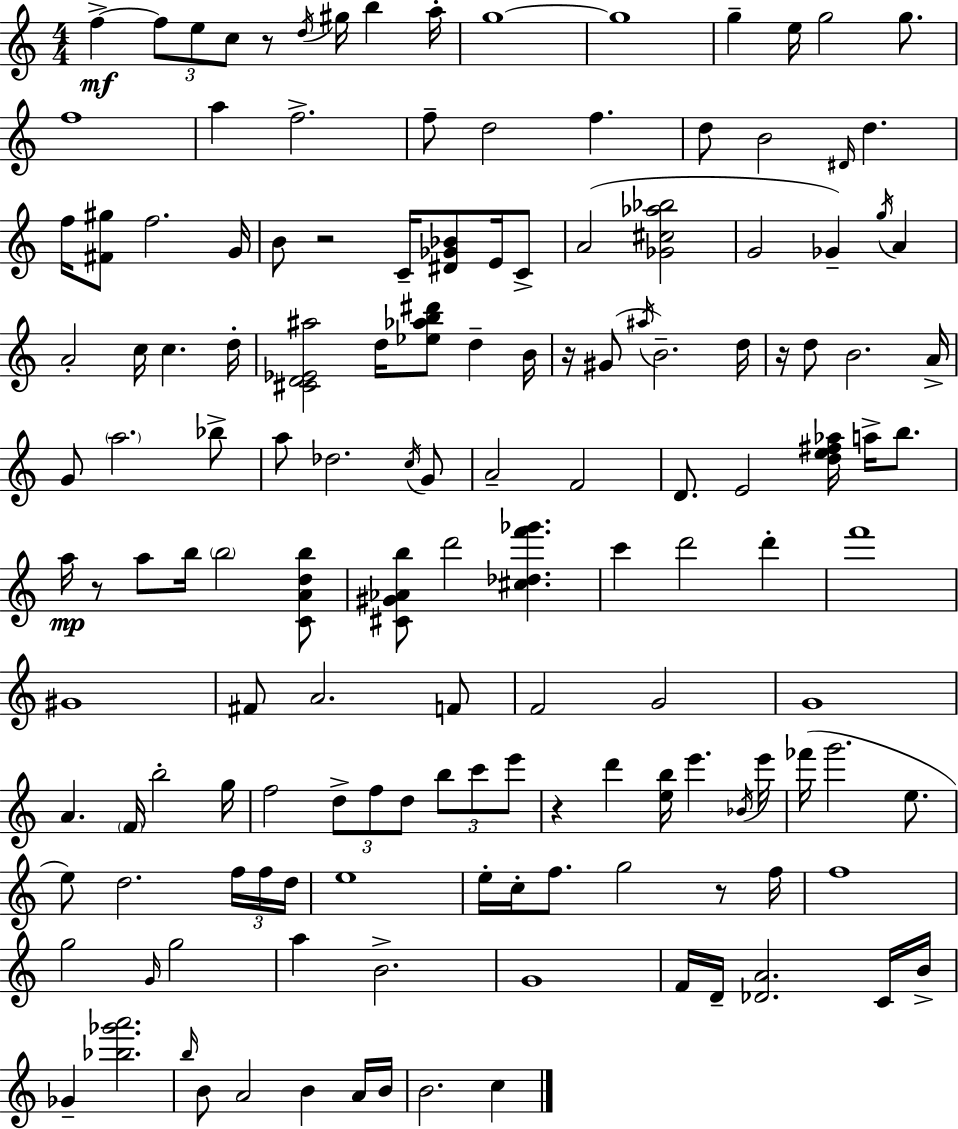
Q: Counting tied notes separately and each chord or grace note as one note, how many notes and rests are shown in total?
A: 147